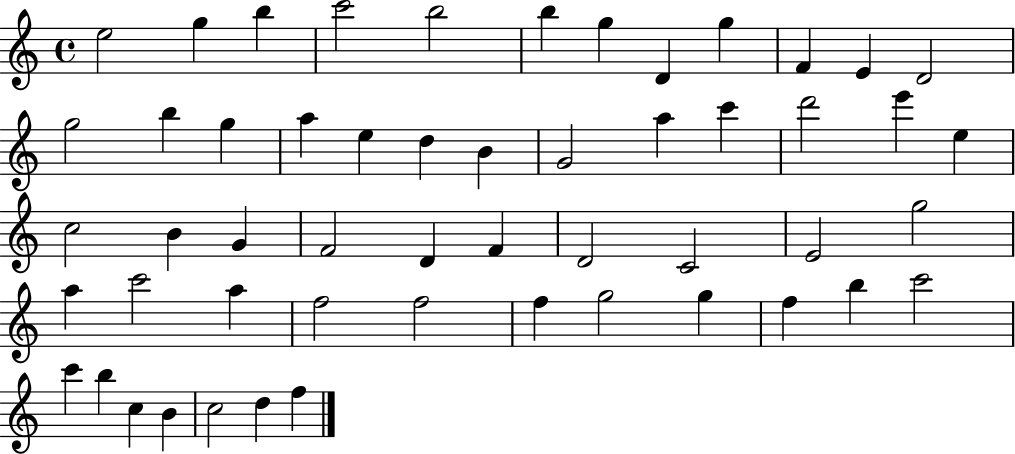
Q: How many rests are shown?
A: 0